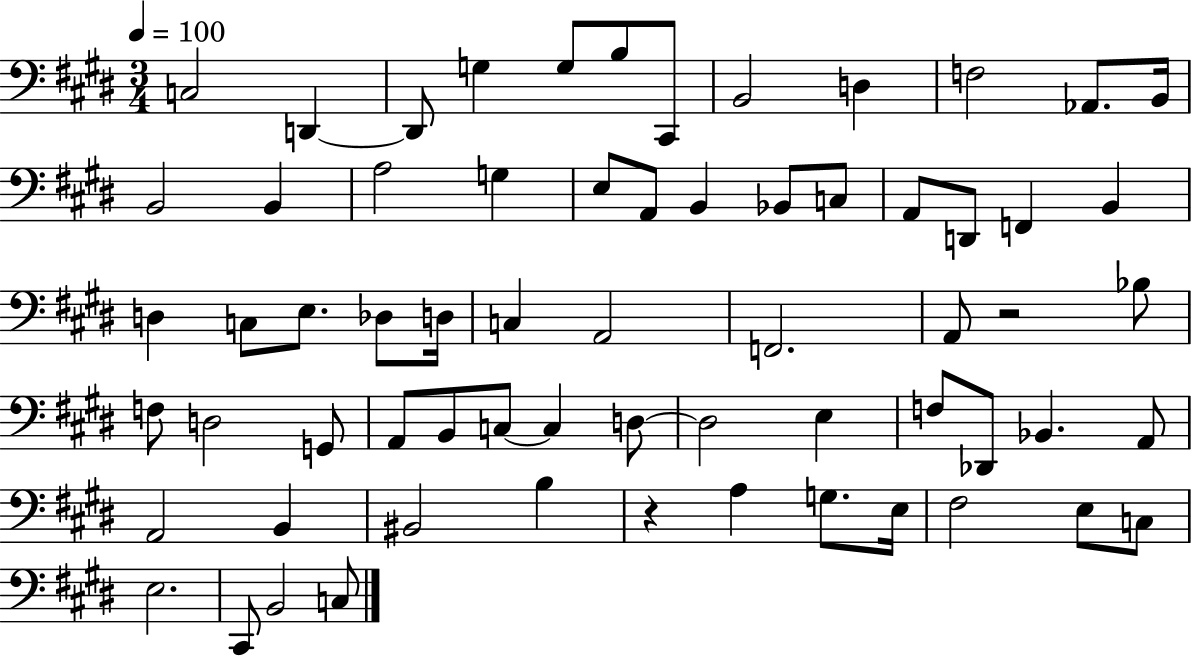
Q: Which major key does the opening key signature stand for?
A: E major